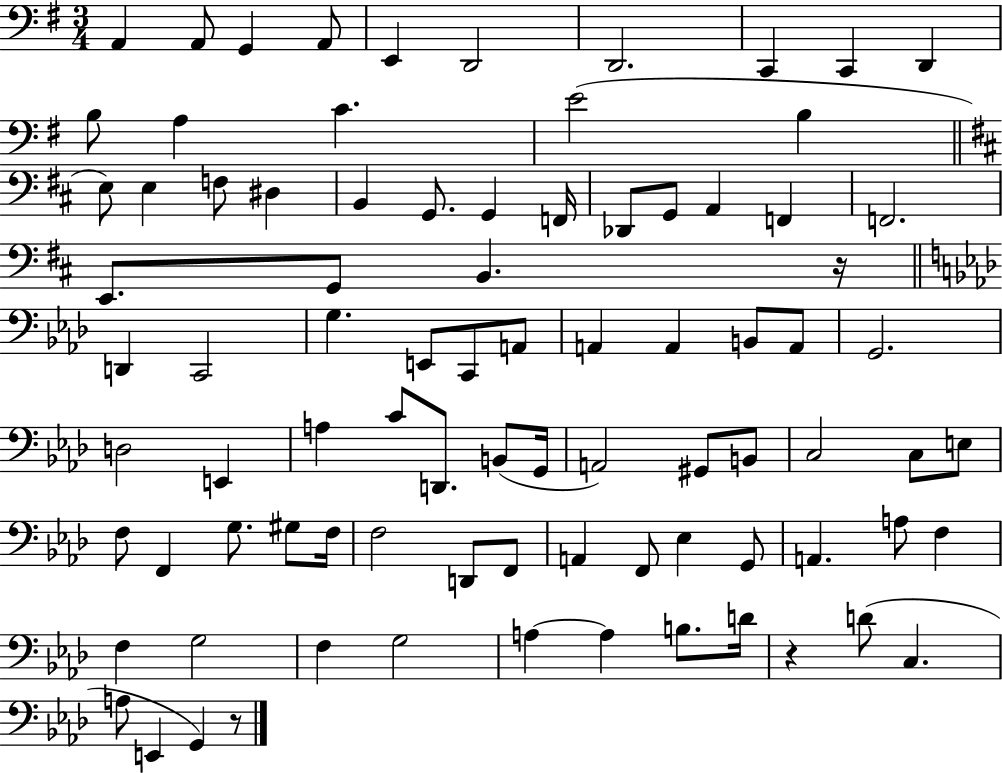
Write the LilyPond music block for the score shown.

{
  \clef bass
  \numericTimeSignature
  \time 3/4
  \key g \major
  a,4 a,8 g,4 a,8 | e,4 d,2 | d,2. | c,4 c,4 d,4 | \break b8 a4 c'4. | e'2( b4 | \bar "||" \break \key b \minor e8) e4 f8 dis4 | b,4 g,8. g,4 f,16 | des,8 g,8 a,4 f,4 | f,2. | \break e,8. g,8 b,4. r16 | \bar "||" \break \key aes \major d,4 c,2 | g4. e,8 c,8 a,8 | a,4 a,4 b,8 a,8 | g,2. | \break d2 e,4 | a4 c'8 d,8. b,8( g,16 | a,2) gis,8 b,8 | c2 c8 e8 | \break f8 f,4 g8. gis8 f16 | f2 d,8 f,8 | a,4 f,8 ees4 g,8 | a,4. a8 f4 | \break f4 g2 | f4 g2 | a4~ a4 b8. d'16 | r4 d'8( c4. | \break a8 e,4 g,4) r8 | \bar "|."
}